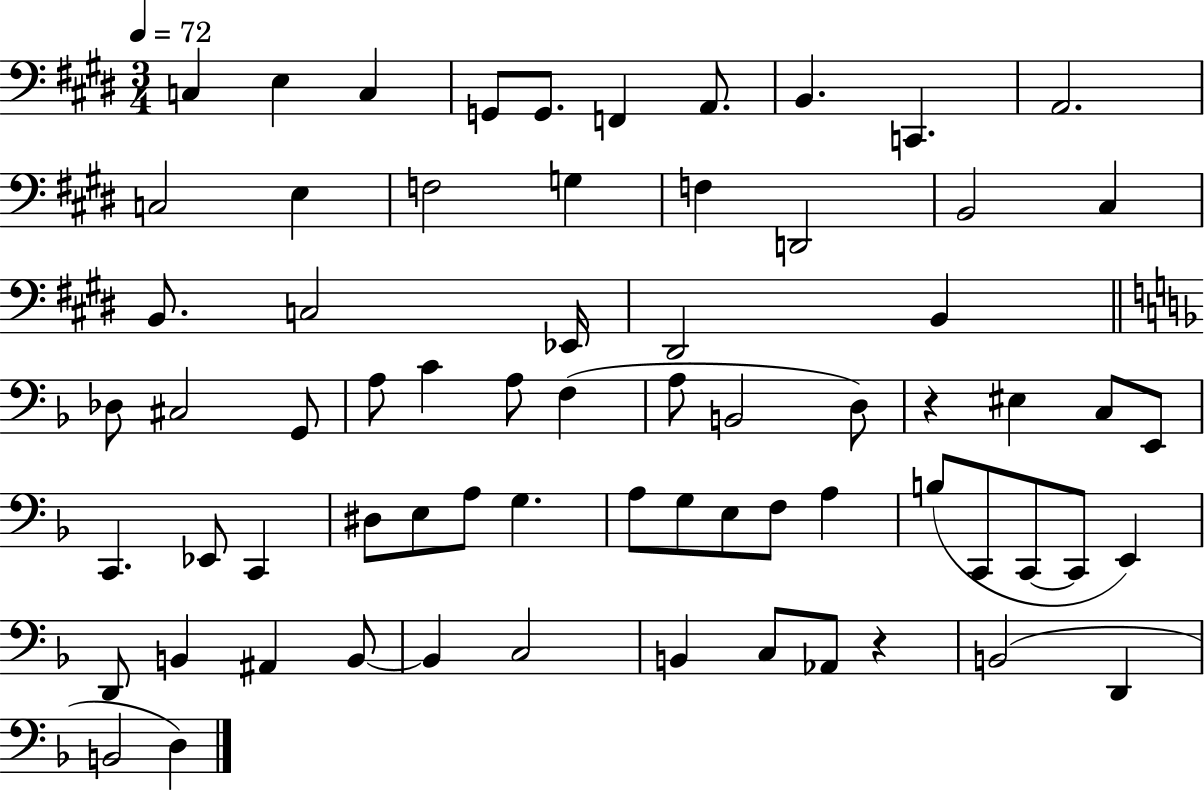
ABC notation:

X:1
T:
M:3/4
L:1/8
Q:1/4=72
K:E clef=bass
=C,2 E,2 =C,2 | =G,, =G,,3/2 =F,,2 A,,3/2 | B,,3 =C,,3 | A,,6 |
=C,4 E,2 | =F,4 =G,2 | =F,2 =D,,4 | B,,4 C,2 |
B,,3/2 =C,4 _E,,/2 | D,,4 B,,2 ||
K:Dm clef=bass
_D, ^C,4 G,, | A, C2 A, (F,2 | A, =B,,4 D,) | z2 ^E,2 C, =E,, |
C,,3 _E,, C,,2 | ^D, E, A, G,3 | A, G, E, F, A,2 | (=B, C,, C,,- C,, E,,2) |
D,, =B,,2 ^A,,2 =B,,- | =B,,2 C,4 | =B,,2 C, _A,, z2 | (=B,,4 D,,2 |
=B,,4 D,2) |]